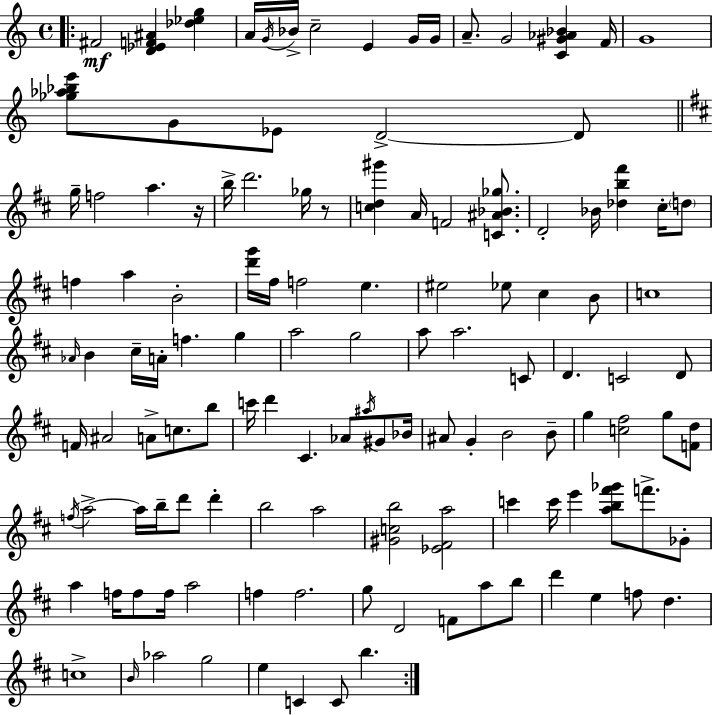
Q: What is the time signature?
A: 4/4